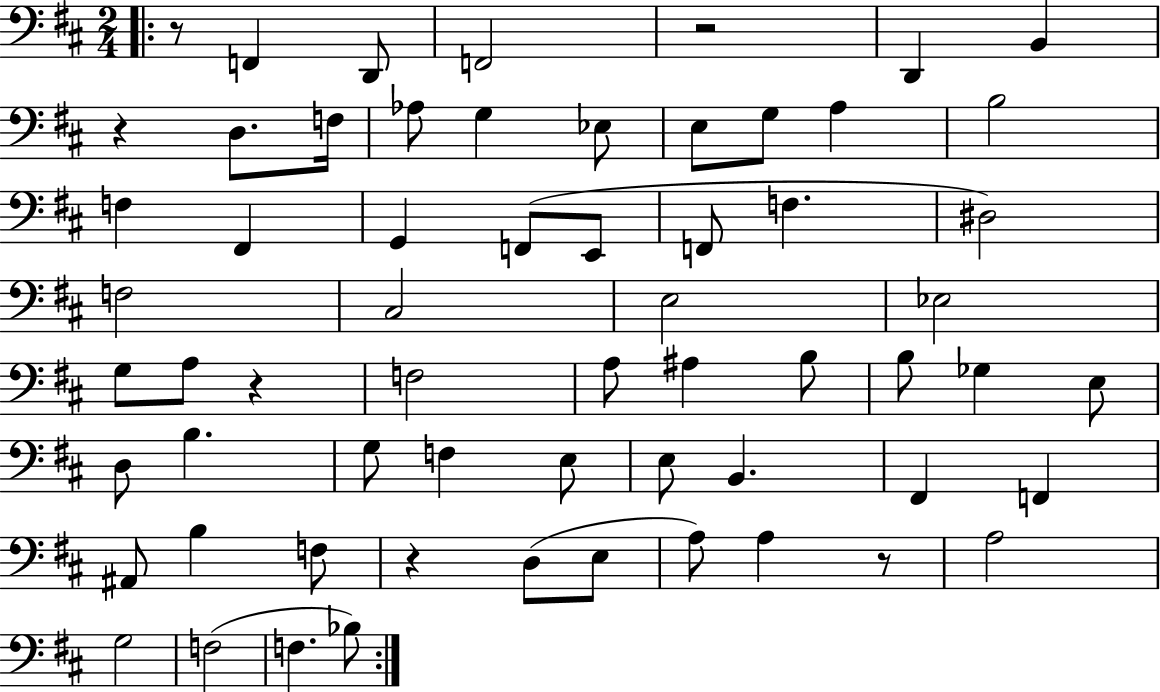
X:1
T:
M:2/4
L:1/8
K:D clef=bass
|: z =F,,2 D,, | =F,,4 | z4 | D,,2 B,,2 |
z2 D,3/2 =F,/2 | _A, G,2 _E, | E, G, A,2 | B,4 |
=F,2 ^F,,2 | G,,2 (=F,, E,, | =F,, =F,3 | ^D,4) |
=F,4 | C,4 | E,4 | _E,4 |
G, A, z2 | =F,4 | A, ^A,2 B, | B, _G,2 E, |
D, B,3 | G, =F,2 E, | E, B,,3 | F,,2 =F,,2 |
^A,, B,2 =F, | z2 (D, E, | A,) A,2 z | A,4 |
G,4 | (=F,4 | =F,3 _B,) :|